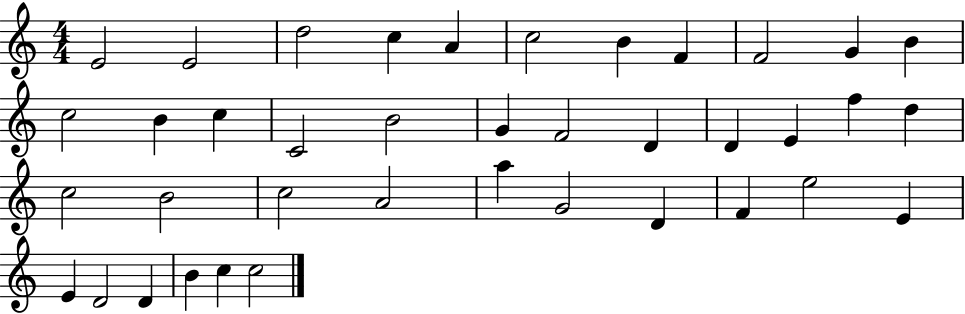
{
  \clef treble
  \numericTimeSignature
  \time 4/4
  \key c \major
  e'2 e'2 | d''2 c''4 a'4 | c''2 b'4 f'4 | f'2 g'4 b'4 | \break c''2 b'4 c''4 | c'2 b'2 | g'4 f'2 d'4 | d'4 e'4 f''4 d''4 | \break c''2 b'2 | c''2 a'2 | a''4 g'2 d'4 | f'4 e''2 e'4 | \break e'4 d'2 d'4 | b'4 c''4 c''2 | \bar "|."
}